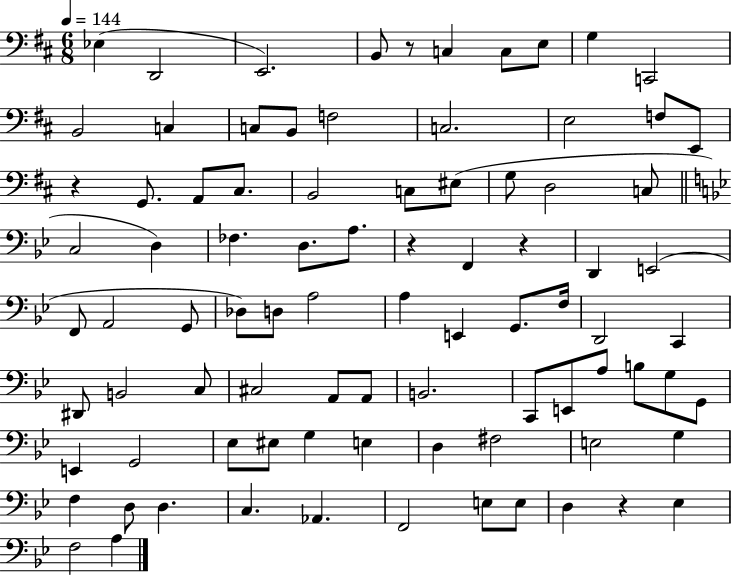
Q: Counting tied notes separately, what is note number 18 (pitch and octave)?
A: E2